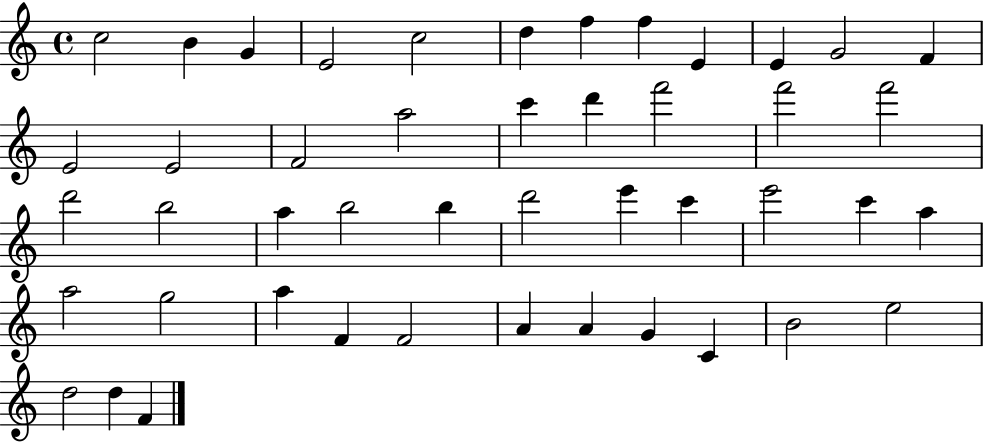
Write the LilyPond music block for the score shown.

{
  \clef treble
  \time 4/4
  \defaultTimeSignature
  \key c \major
  c''2 b'4 g'4 | e'2 c''2 | d''4 f''4 f''4 e'4 | e'4 g'2 f'4 | \break e'2 e'2 | f'2 a''2 | c'''4 d'''4 f'''2 | f'''2 f'''2 | \break d'''2 b''2 | a''4 b''2 b''4 | d'''2 e'''4 c'''4 | e'''2 c'''4 a''4 | \break a''2 g''2 | a''4 f'4 f'2 | a'4 a'4 g'4 c'4 | b'2 e''2 | \break d''2 d''4 f'4 | \bar "|."
}